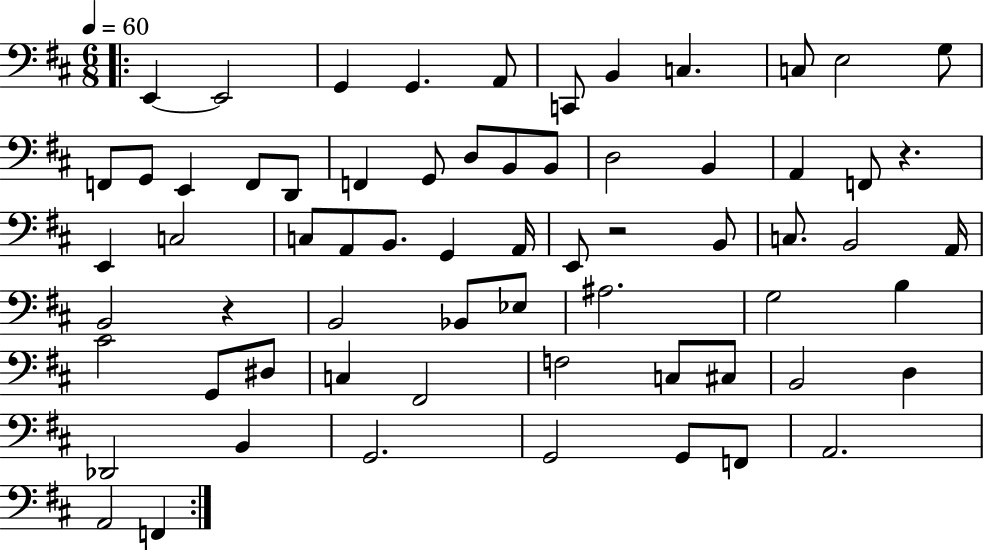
X:1
T:
M:6/8
L:1/8
Q:1/4=60
K:D clef=bass
|: E,,2- E,,4 | G,,2 G,,3 A,, | =C,, B,,2 =C,3 | =C, E,4 G, |
=F,, G,, E,,2 =F,, D,, | =F,,2 G,, D, B,, B,, | D,4 B,,2 | A,,2 =F,, z3 |
E,,2 =C,4 | =C, A,, B,,3/2 G,,2 A,,/2 | E,, z4 B,, | =C,3/2 B,,4 A,,/2 |
B,,4 z2 | B,,4 _B,, _E, | ^A,6 | G,4 B,2 |
C4 G,, ^D, | =C,2 F,,4 | =F,4 =C, ^C, | B,,4 D,2 |
_D,,4 B,,2 | G,,6 | G,,4 G,, =F,, | A,,6 |
A,,4 =F,,2 :|